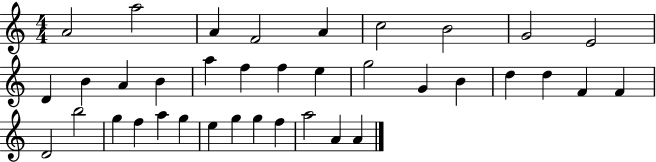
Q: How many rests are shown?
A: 0